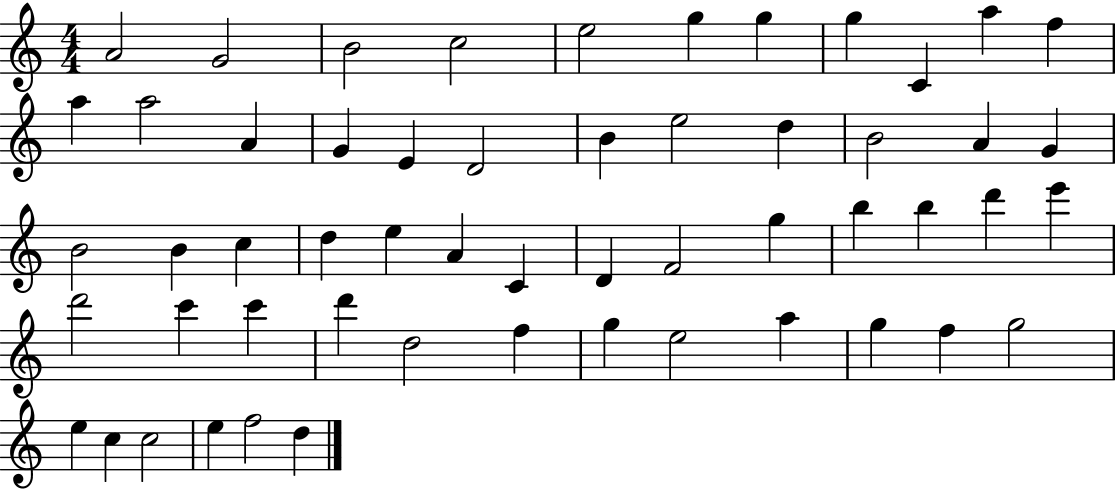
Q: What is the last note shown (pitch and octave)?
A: D5